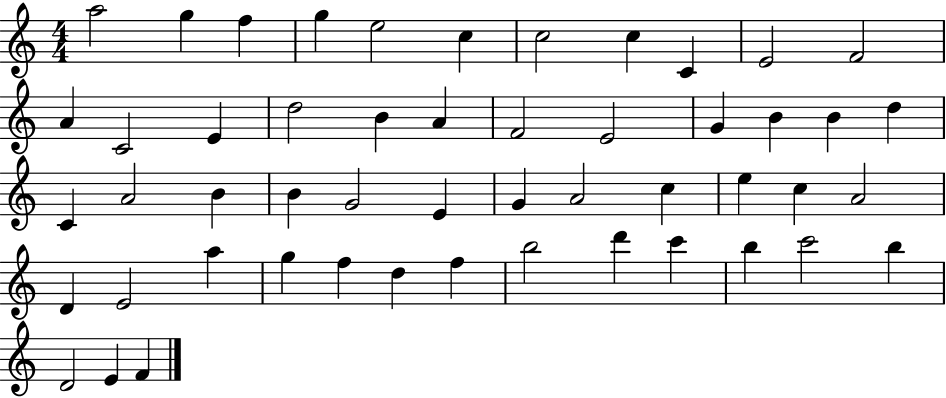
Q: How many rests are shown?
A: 0